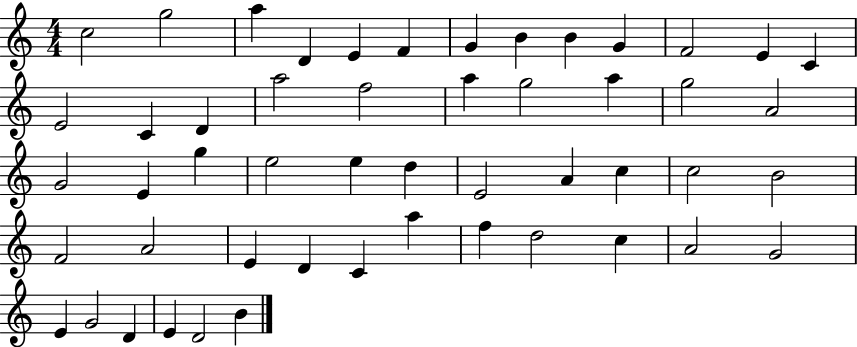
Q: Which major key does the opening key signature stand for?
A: C major